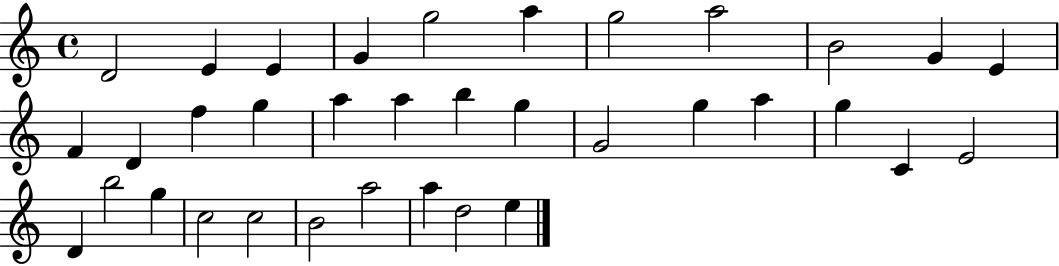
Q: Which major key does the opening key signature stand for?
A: C major